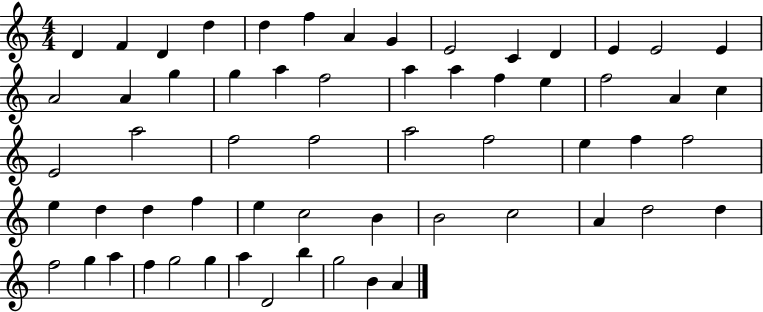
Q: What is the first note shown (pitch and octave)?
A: D4